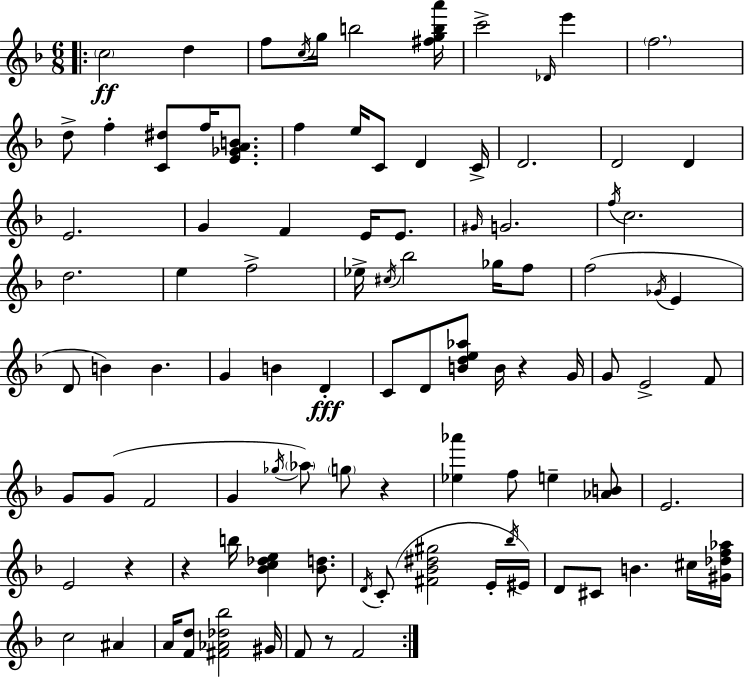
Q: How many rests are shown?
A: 5